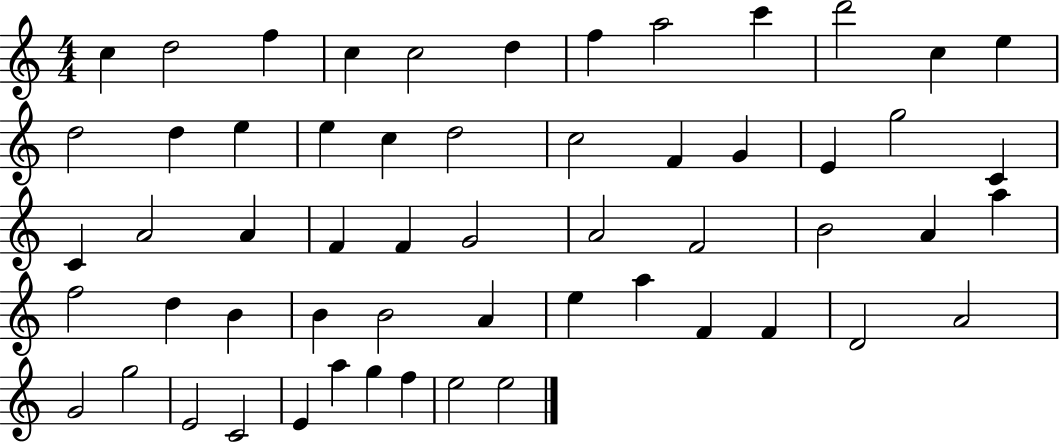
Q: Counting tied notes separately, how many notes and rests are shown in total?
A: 57